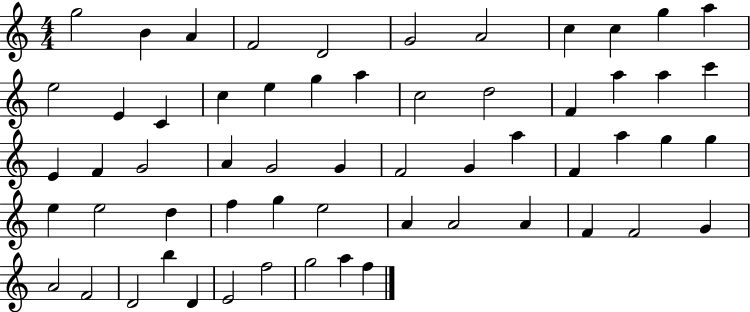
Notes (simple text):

G5/h B4/q A4/q F4/h D4/h G4/h A4/h C5/q C5/q G5/q A5/q E5/h E4/q C4/q C5/q E5/q G5/q A5/q C5/h D5/h F4/q A5/q A5/q C6/q E4/q F4/q G4/h A4/q G4/h G4/q F4/h G4/q A5/q F4/q A5/q G5/q G5/q E5/q E5/h D5/q F5/q G5/q E5/h A4/q A4/h A4/q F4/q F4/h G4/q A4/h F4/h D4/h B5/q D4/q E4/h F5/h G5/h A5/q F5/q